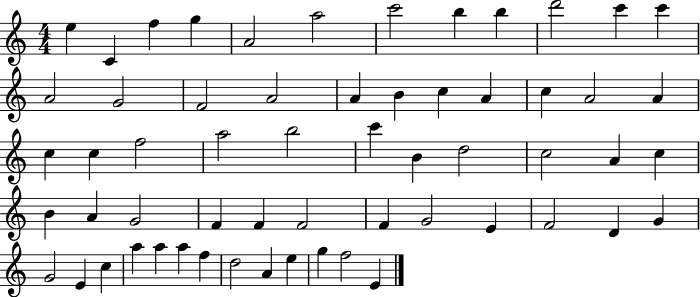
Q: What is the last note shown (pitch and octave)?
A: E4